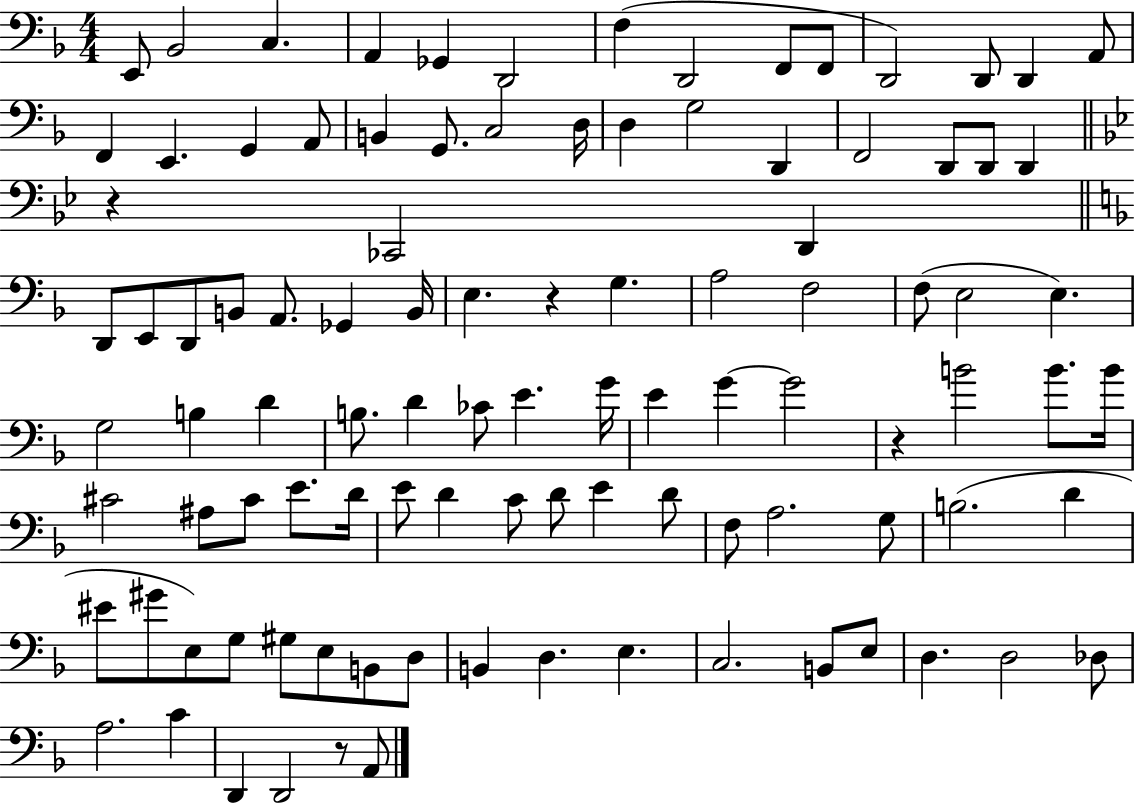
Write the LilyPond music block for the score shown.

{
  \clef bass
  \numericTimeSignature
  \time 4/4
  \key f \major
  e,8 bes,2 c4. | a,4 ges,4 d,2 | f4( d,2 f,8 f,8 | d,2) d,8 d,4 a,8 | \break f,4 e,4. g,4 a,8 | b,4 g,8. c2 d16 | d4 g2 d,4 | f,2 d,8 d,8 d,4 | \break \bar "||" \break \key bes \major r4 ces,2 d,4 | \bar "||" \break \key f \major d,8 e,8 d,8 b,8 a,8. ges,4 b,16 | e4. r4 g4. | a2 f2 | f8( e2 e4.) | \break g2 b4 d'4 | b8. d'4 ces'8 e'4. g'16 | e'4 g'4~ g'2 | r4 b'2 b'8. b'16 | \break cis'2 ais8 cis'8 e'8. d'16 | e'8 d'4 c'8 d'8 e'4 d'8 | f8 a2. g8 | b2.( d'4 | \break eis'8 gis'8 e8) g8 gis8 e8 b,8 d8 | b,4 d4. e4. | c2. b,8 e8 | d4. d2 des8 | \break a2. c'4 | d,4 d,2 r8 a,8 | \bar "|."
}